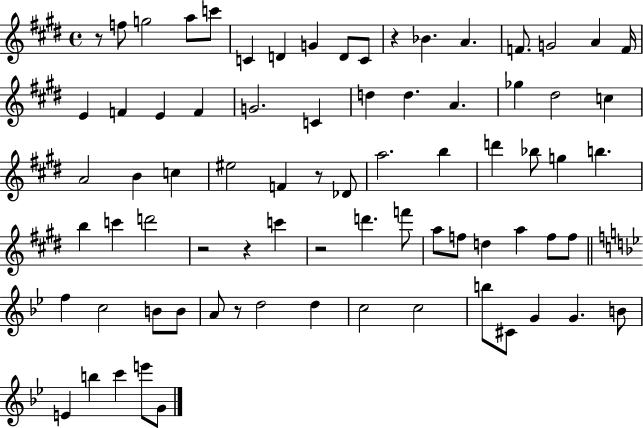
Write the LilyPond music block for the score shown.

{
  \clef treble
  \time 4/4
  \defaultTimeSignature
  \key e \major
  r8 f''8 g''2 a''8 c'''8 | c'4 d'4 g'4 d'8 c'8 | r4 bes'4. a'4. | f'8. g'2 a'4 f'16 | \break e'4 f'4 e'4 f'4 | g'2. c'4 | d''4 d''4. a'4. | ges''4 dis''2 c''4 | \break a'2 b'4 c''4 | eis''2 f'4 r8 des'8 | a''2. b''4 | d'''4 bes''8 g''4 b''4. | \break b''4 c'''4 d'''2 | r2 r4 c'''4 | r2 d'''4. f'''8 | a''8 f''8 d''4 a''4 f''8 f''8 | \break \bar "||" \break \key g \minor f''4 c''2 b'8 b'8 | a'8 r8 d''2 d''4 | c''2 c''2 | b''8 cis'8 g'4 g'4. b'8 | \break e'4 b''4 c'''4 e'''8 g'8 | \bar "|."
}